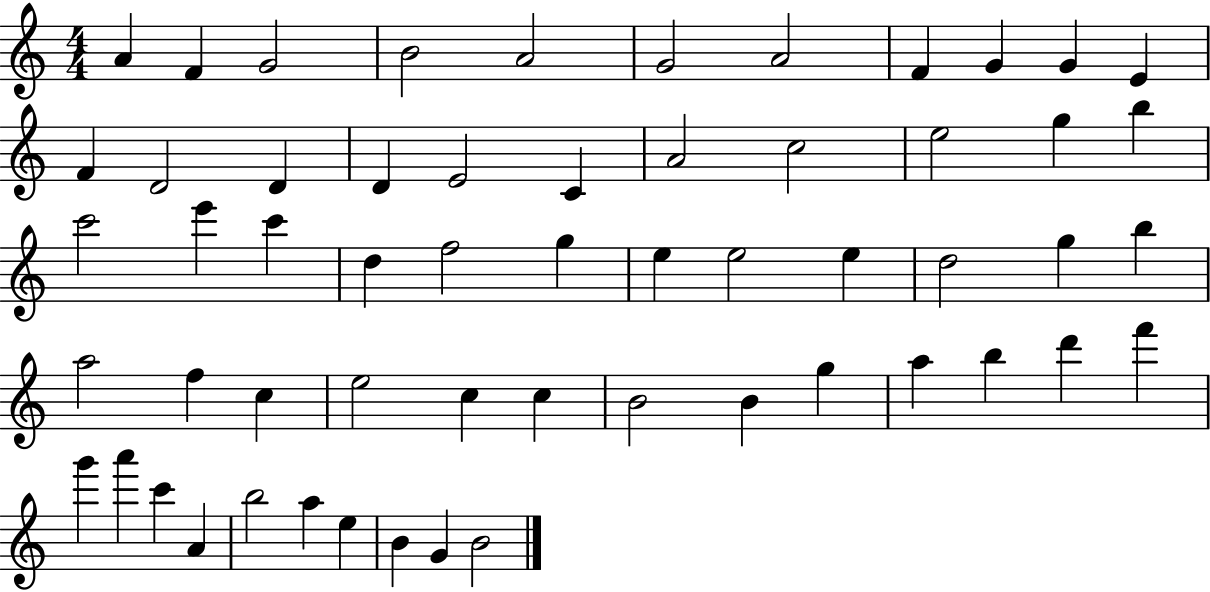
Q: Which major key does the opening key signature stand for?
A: C major